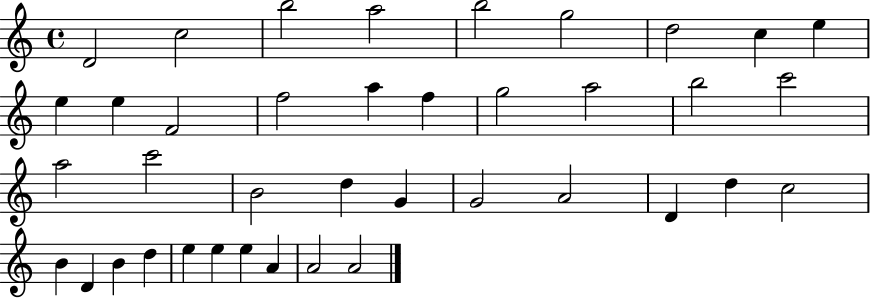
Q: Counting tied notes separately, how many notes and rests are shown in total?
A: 39